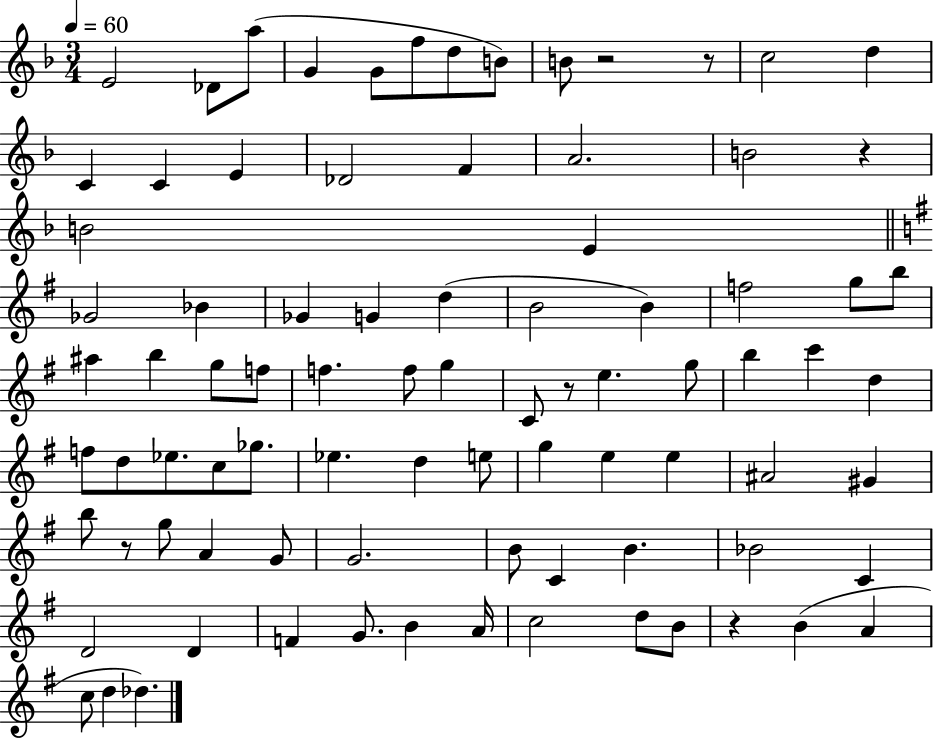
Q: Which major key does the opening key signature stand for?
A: F major